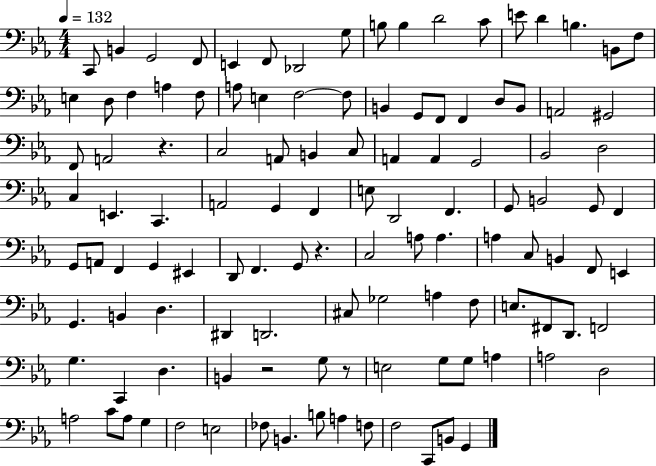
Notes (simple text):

C2/e B2/q G2/h F2/e E2/q F2/e Db2/h G3/e B3/e B3/q D4/h C4/e E4/e D4/q B3/q. B2/e F3/e E3/q D3/e F3/q A3/q F3/e A3/e E3/q F3/h F3/e B2/q G2/e F2/e F2/q D3/e B2/e A2/h G#2/h F2/e A2/h R/q. C3/h A2/e B2/q C3/e A2/q A2/q G2/h Bb2/h D3/h C3/q E2/q. C2/q. A2/h G2/q F2/q E3/e D2/h F2/q. G2/e B2/h G2/e F2/q G2/e A2/e F2/q G2/q E#2/q D2/e F2/q. G2/e R/q. C3/h A3/e A3/q. A3/q C3/e B2/q F2/e E2/q G2/q. B2/q D3/q. D#2/q D2/h. C#3/e Gb3/h A3/q F3/e E3/e. F#2/e D2/e. F2/h G3/q. C2/q D3/q. B2/q R/h G3/e R/e E3/h G3/e G3/e A3/q A3/h D3/h A3/h C4/e A3/e G3/q F3/h E3/h Fb3/e B2/q. B3/e A3/q F3/e F3/h C2/e B2/e G2/q